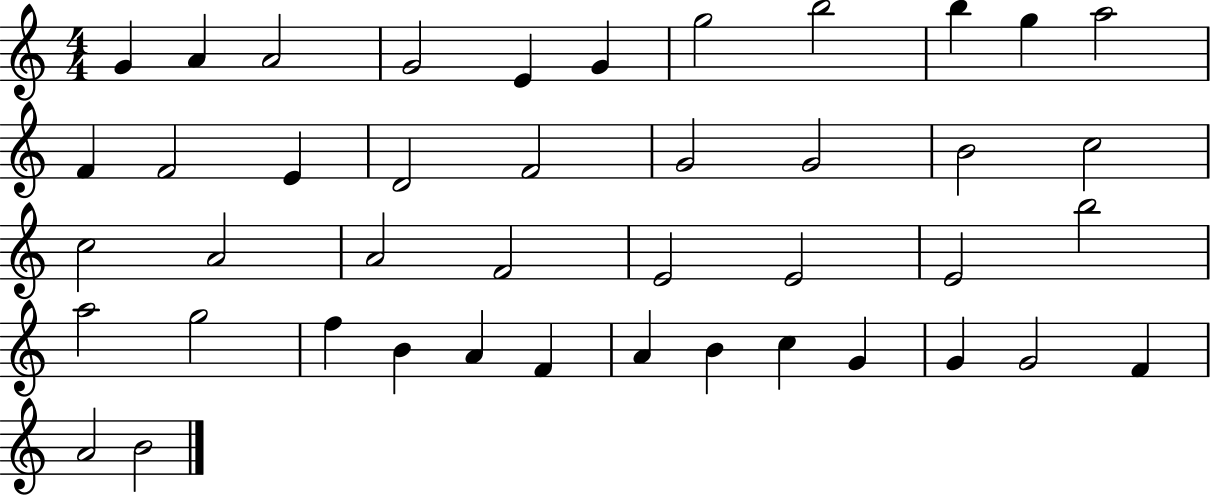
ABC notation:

X:1
T:
M:4/4
L:1/8
K:C
G2 A2 A4 | G4 E2 G2 | g4 b4 | b2 g2 a4 |
F2 F4 E2 | D4 F4 | G4 G4 | B4 c4 |
c4 A4 | A4 F4 | E4 E4 | E4 b4 |
a4 g4 | f2 B2 A2 F2 | A2 B2 c2 G2 | G2 G4 F2 |
A4 B4 |]